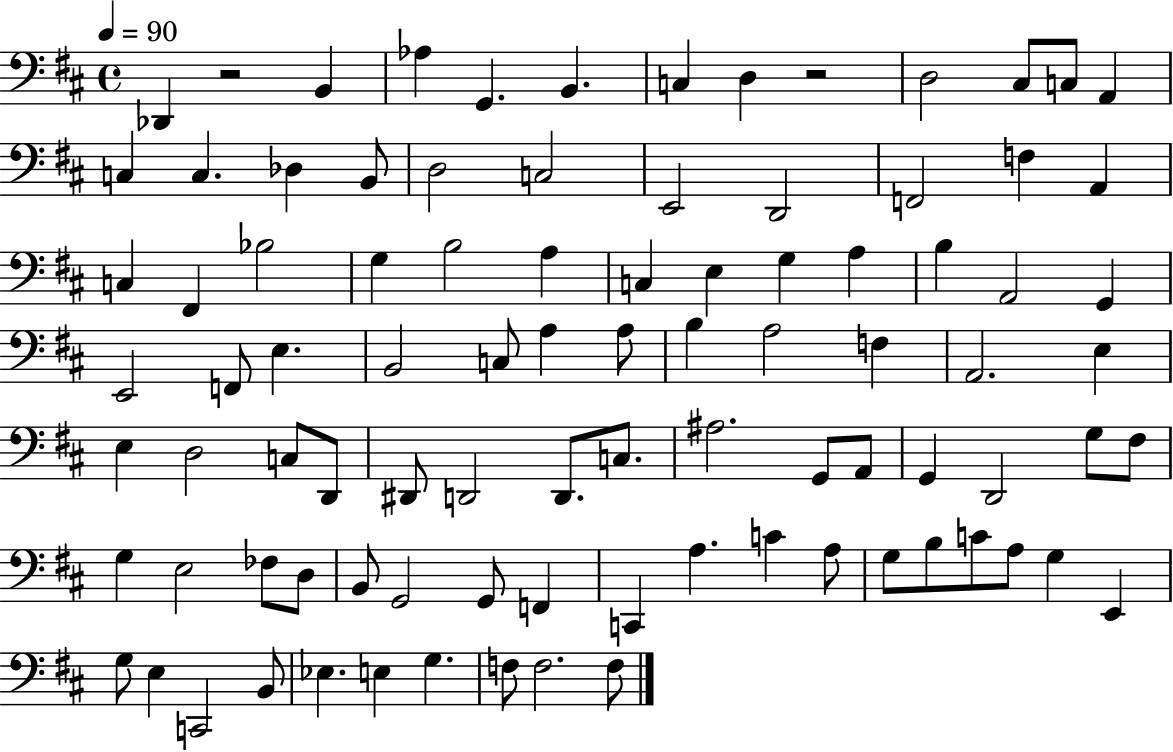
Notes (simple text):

Db2/q R/h B2/q Ab3/q G2/q. B2/q. C3/q D3/q R/h D3/h C#3/e C3/e A2/q C3/q C3/q. Db3/q B2/e D3/h C3/h E2/h D2/h F2/h F3/q A2/q C3/q F#2/q Bb3/h G3/q B3/h A3/q C3/q E3/q G3/q A3/q B3/q A2/h G2/q E2/h F2/e E3/q. B2/h C3/e A3/q A3/e B3/q A3/h F3/q A2/h. E3/q E3/q D3/h C3/e D2/e D#2/e D2/h D2/e. C3/e. A#3/h. G2/e A2/e G2/q D2/h G3/e F#3/e G3/q E3/h Fb3/e D3/e B2/e G2/h G2/e F2/q C2/q A3/q. C4/q A3/e G3/e B3/e C4/e A3/e G3/q E2/q G3/e E3/q C2/h B2/e Eb3/q. E3/q G3/q. F3/e F3/h. F3/e